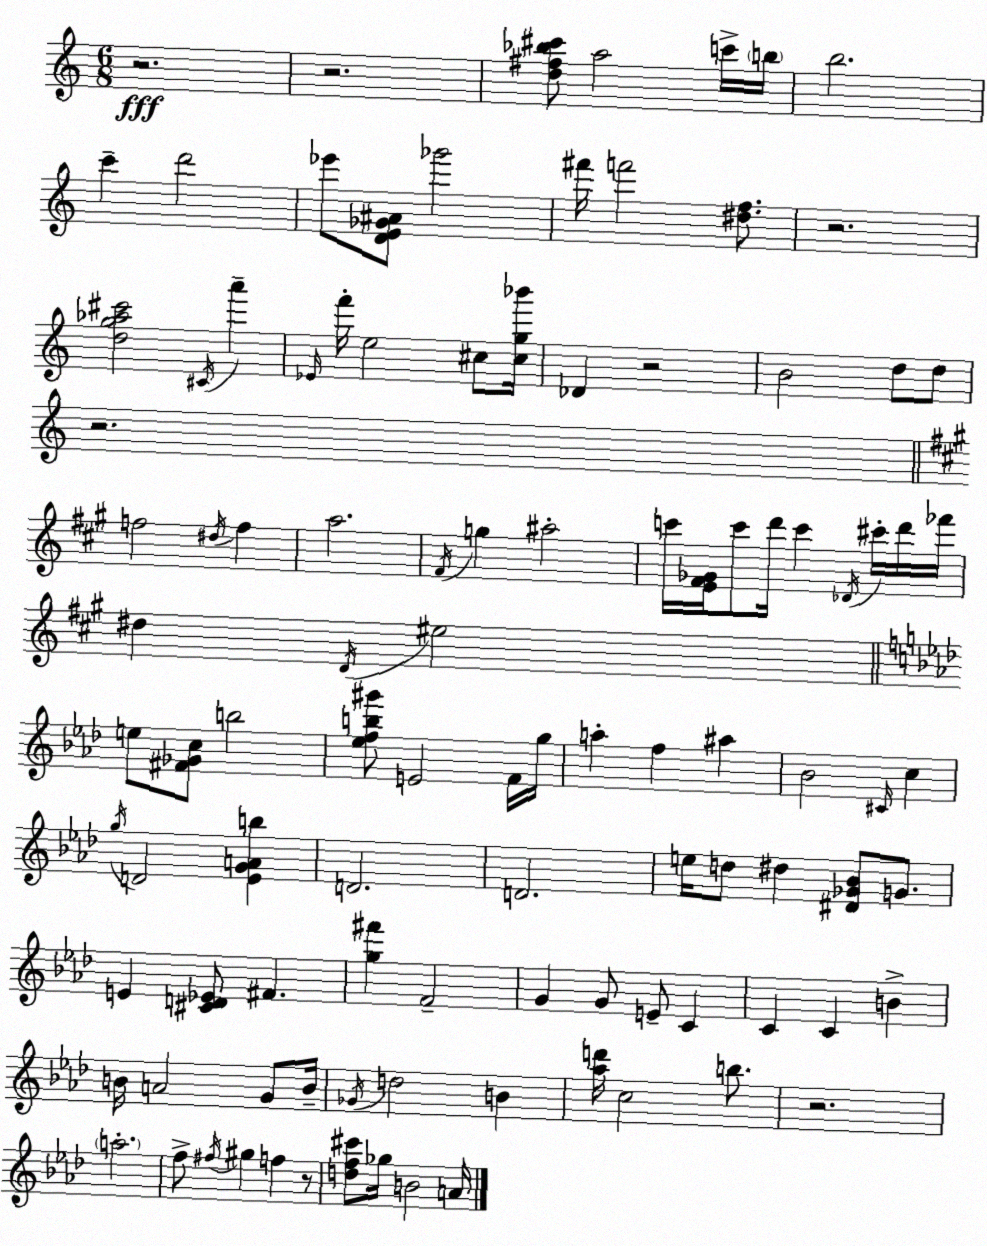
X:1
T:
M:6/8
L:1/8
K:Am
!fff!z6 | z6 | [d^f_b^c'] a4 !accent!=c'/2 =b/2 | b6 |
!tenuto!c'2 d'4 | _e' [D=E_G^A] _g'4 | ^f'/2 =f'4 [^d=f]3/2 | z6 |
[dg_a^c']4 {/^C/2} !tenuto!=a'2 | {_E/2} .f'/2 =e4 ^c [^cg_b']/2 | _D2 z4 | B4 d d |
z6 ||
K:A
=f4 {/^d/2} =f2 | a6 | {/F/2} =g2 .^a4 | =c'/2 [EF_G]/2 =c' d'/2 =c'2 {/_D/2} .^c'/2 =d'/2 _f'/2 |
^d2 {/=D/2} ^e4 ||
K:Fm
=e [^F_Gc] =b4 | [ef=b^g'] =E4 F/2 =g/2 | .=a2 f2 ^a2 | B4 {^C/2} =c2 |
{/g/2} =D4 [EG=A=b]2 | =D6 | =D6 | =e/2 =d ^d2 [^D_GB] =G3/2 |
=E2 [^C=D_E] ^F3 | [g^f']2 !tenuto!=F4 | G2 G !tenuto!=E C2 | C2 C2 !accent!=B2 |
=B/2 =A4 G !tenuto!=B/2 | {/_G/2} =d4 =B2 | [a=d']/2 c4 =b3/2 | z6 |
.=a6 | !accent!f {/^f/2} ^g2 =f2 z | [=df^c'] _g/2 =B4 =A/2 |]